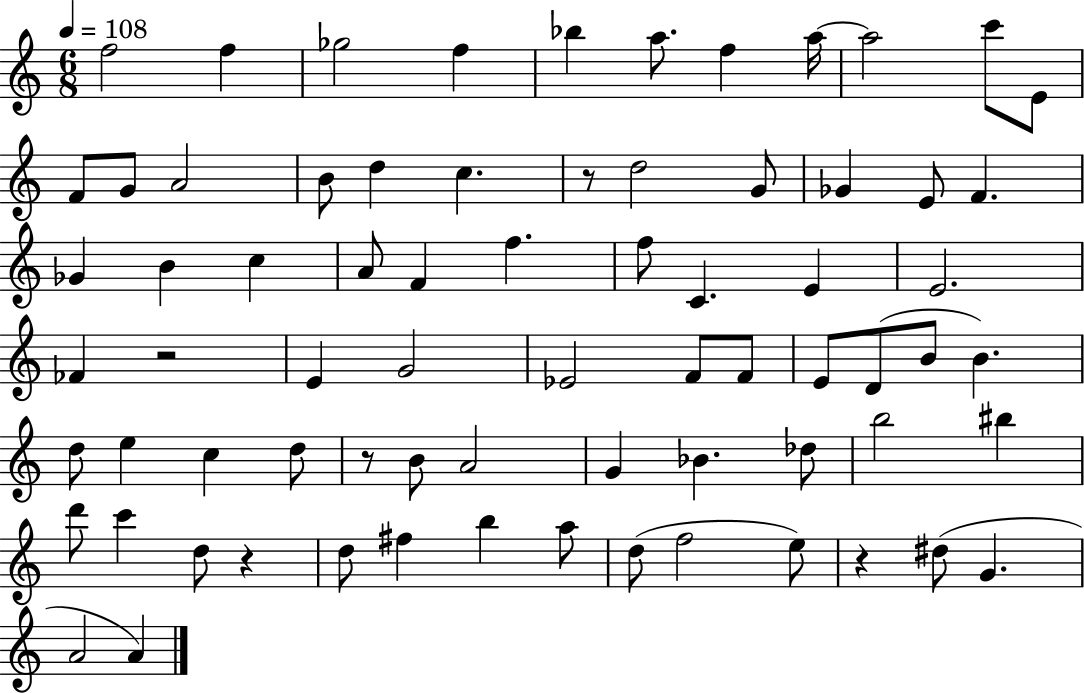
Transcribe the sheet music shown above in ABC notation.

X:1
T:
M:6/8
L:1/8
Q:1/4=108
K:C
f4 f2 | _g4 f2 | _b2 a3/2 f2 a/2- | a4 c' E |
F G A4 | B d2 c3 | z d4 G | _G2 E F3 |
_G2 B2 c2 | A F2 f3 | f C3 E2 | E6 |
_F2 z4 | E2 G4 | _E4 F F | E (D B B3) |
d e2 c2 d | z B A4 | G2 _B3 _d | b4 ^b2 |
d' c'2 d z2 | d ^f2 b2 a | (d f4 e) | z2 (^d G3 |
A4 A2) |]